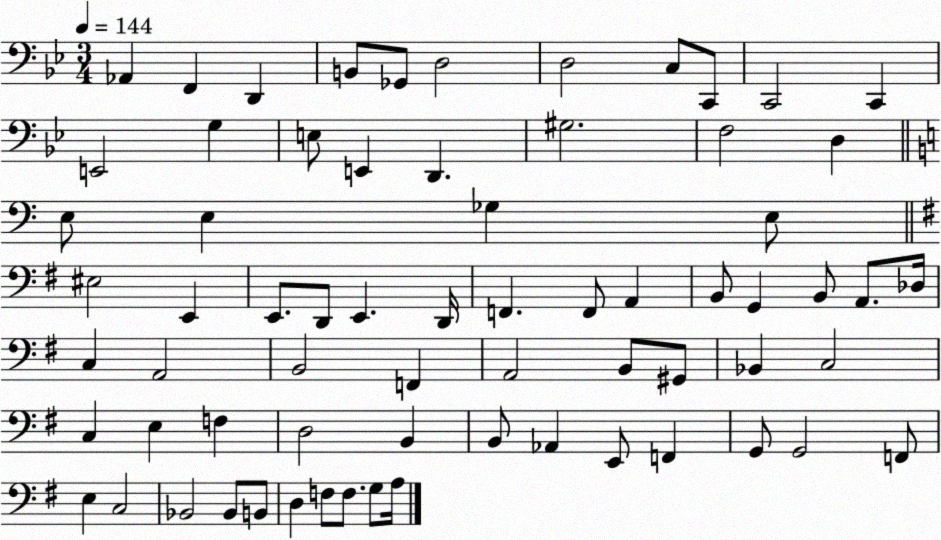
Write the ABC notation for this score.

X:1
T:
M:3/4
L:1/8
Q:1/4=144
K:Bb clef=bass
_A,,2 F,,2 D,,2 | =B,, _G,, D,4 | D,4 C, C,, | C,,4 C,,2 |
=E,,4 G,2 | =E, =E,,2 D,,3 | ^G,6 | F,4 D,2 ||
K:C clef=bass
E, E,2 _G,2 E, ||
K:G clef=bass
^E,4 =E,,2 | E,,3/2 D,, E,,3 D,,/2 | =F,,3 =F,, A,,2 | B,, G,,2 B,, A,,3/2 _D,/2 |
C,2 A,,4 | B,,4 =F,,2 | A,,4 B,, ^G,, | _B,,2 C,4 |
C,2 E,2 =F,2 | D,4 B,,2 | B,, _A,,2 E,, =F,,2 | G,, G,,4 =F,, |
E,2 C,4 | _B,,4 _B,, =B,, | D,2 =F, =F,3/2 G, A,/2 |]